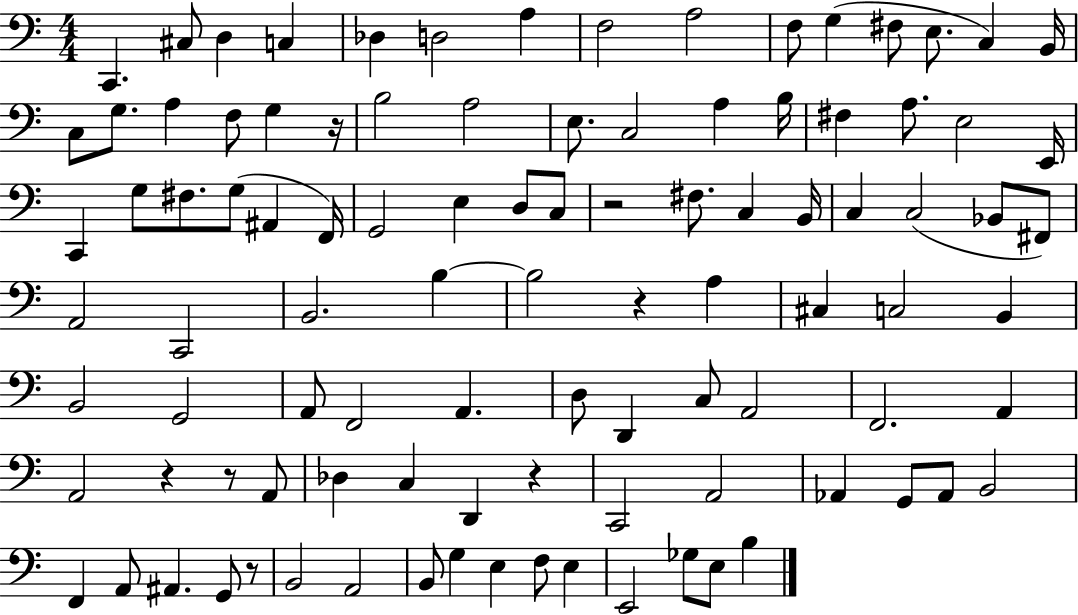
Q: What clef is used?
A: bass